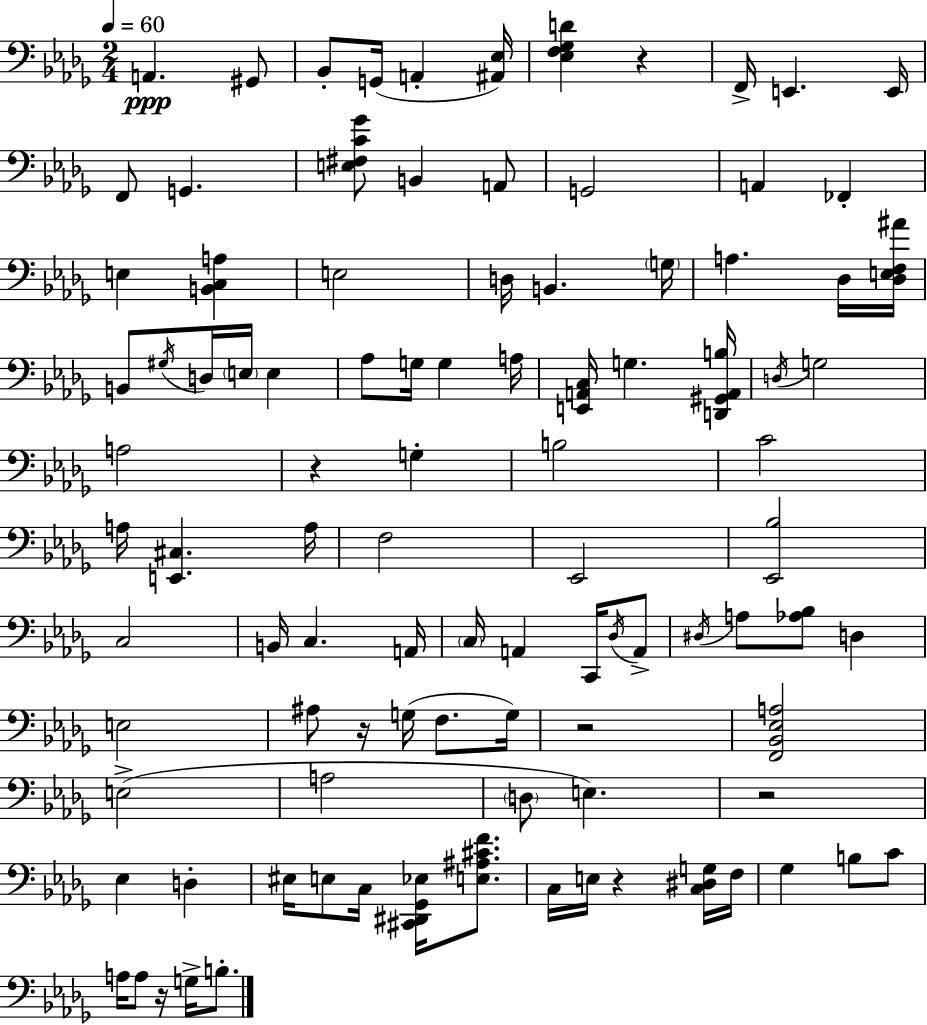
{
  \clef bass
  \numericTimeSignature
  \time 2/4
  \key bes \minor
  \tempo 4 = 60
  a,4.\ppp gis,8 | bes,8-. g,16( a,4-. <ais, ees>16) | <ees f ges d'>4 r4 | f,16-> e,4. e,16 | \break f,8 g,4. | <e fis c' ges'>8 b,4 a,8 | g,2 | a,4 fes,4-. | \break e4 <b, c a>4 | e2 | d16 b,4. \parenthesize g16 | a4. des16 <des e f ais'>16 | \break b,8 \acciaccatura { gis16 } d16 \parenthesize e16 e4 | aes8 g16 g4 a16 | <e, a, c>16 g4. <d, gis, a, b>16 | \acciaccatura { d16 } g2 | \break a2 | r4 g4-. | b2 | c'2 | \break a16 <e, cis>4. a16 | f2 | ees,2 | <ees, bes>2 | \break c2 | b,16 c4. a,16 | \parenthesize c16 a,4 c,16 \acciaccatura { des16 } a,8-> | \acciaccatura { dis16 } a8 <aes bes>8 d4 | \break e2 | ais8 r16 g16( f8. g16) | r2 | <f, bes, ees a>2 | \break e2->( | a2 | \parenthesize d8 e4.) | r2 | \break ees4 d4-. | eis16 e8 c16 <cis, dis, ges, ees>16 <e ais cis' f'>8. | c16 e16 r4 <c dis g>16 f16 | ges4 b8 c'8 | \break a16 a8 r16 g16-> b8.-. | \bar "|."
}